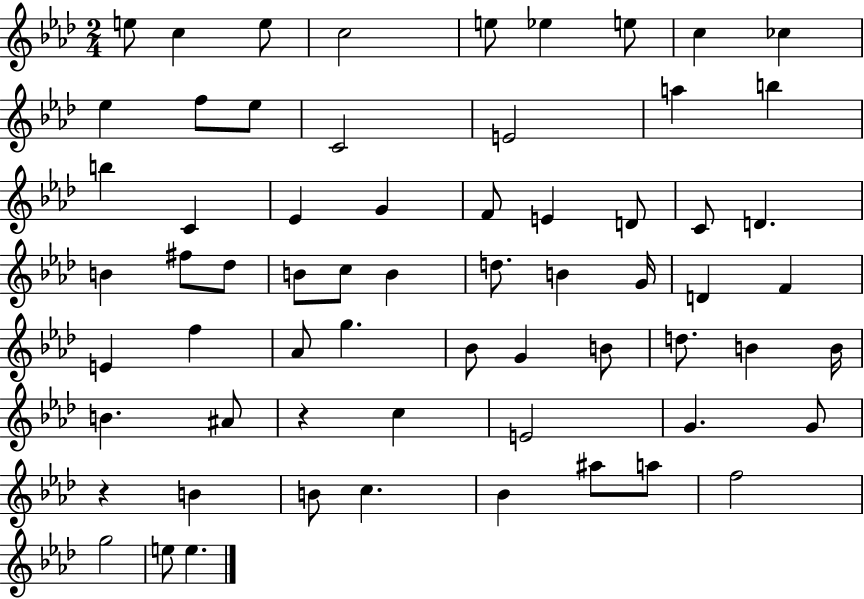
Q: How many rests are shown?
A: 2